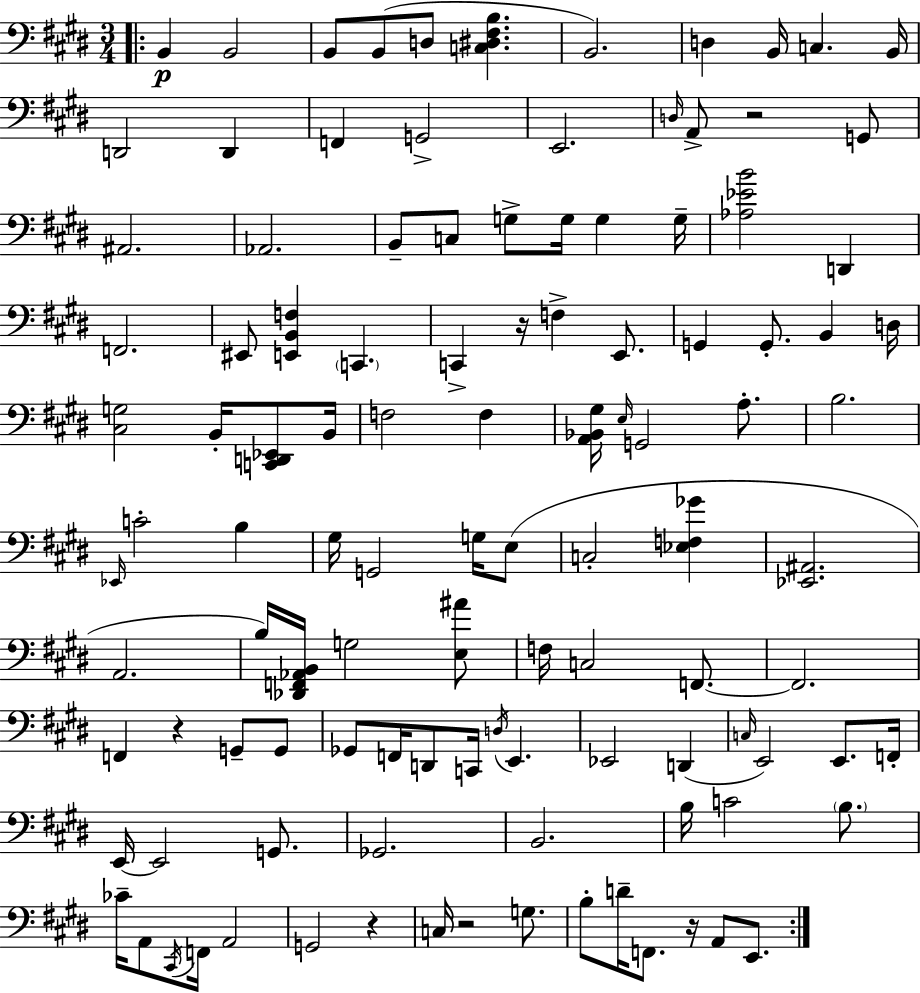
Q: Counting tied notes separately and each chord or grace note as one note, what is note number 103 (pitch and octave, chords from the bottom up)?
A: D4